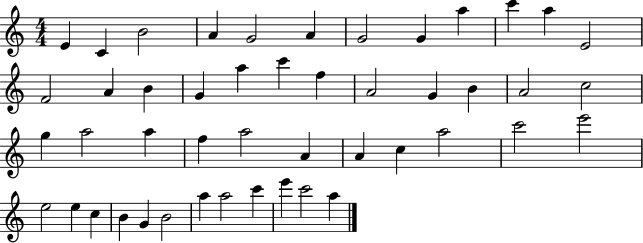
X:1
T:
M:4/4
L:1/8
K:C
E2 C2 B4 | A2 G4 A2 | G4 G2 a2 | c'2 a2 E4 |
F4 A2 B2 | G2 a2 c'2 f2 | A4 G2 B2 | A4 c4 |
g2 a4 a2 | f2 a4 A2 | A2 c2 a4 | c'4 e'4 |
e4 e2 c2 | B2 G2 B4 | a2 a4 c'2 | e'2 c'4 a2 |]